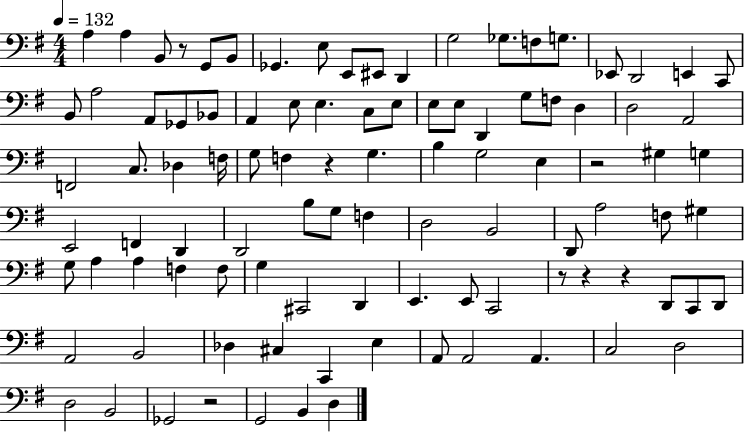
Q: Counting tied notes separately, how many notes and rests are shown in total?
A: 99